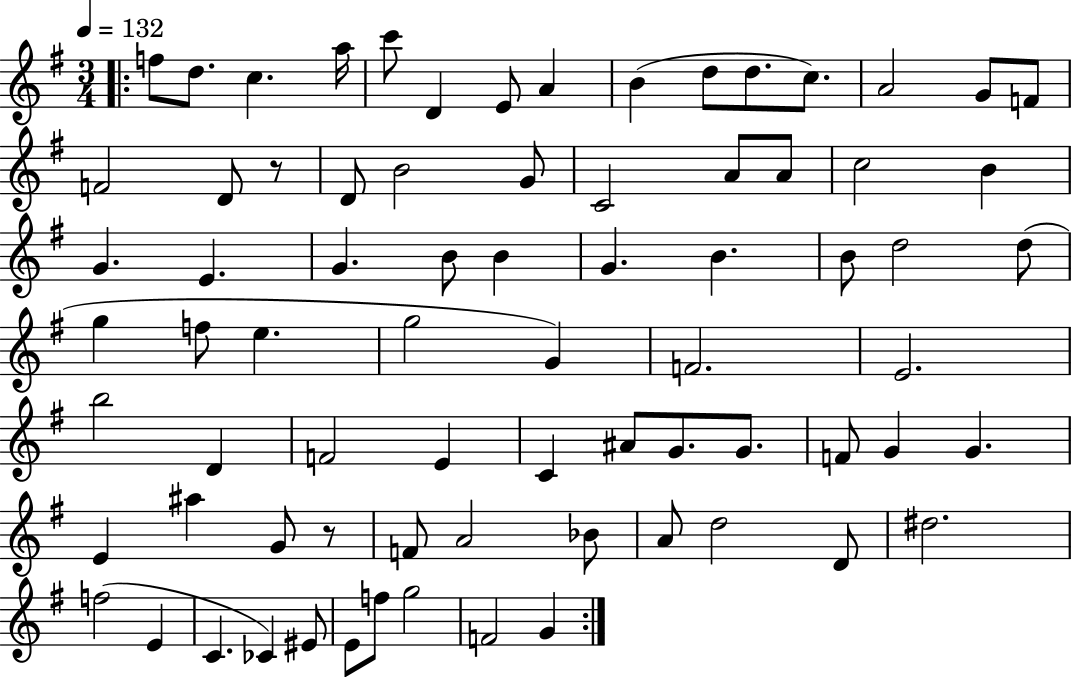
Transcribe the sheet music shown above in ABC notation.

X:1
T:
M:3/4
L:1/8
Q:1/4=132
K:G
|: =f d3/2 c3 a/2 | c' D2 E A2 | (B2 d d3/2 c3/2) | A4 G =F |
=F4 D z | D B4 G | C4 A A | c4 B2 |
G3 E3 | G3 B B2 | G3 B3 | B d4 (d |
g2 =f e3 | g4 G2) | =F6 | E6 |
b4 D2 | =F4 E2 | C2 ^A G3/2 G3/2 | =F G2 G3 |
E2 ^a2 G z | =F A4 _B | A d4 D | ^d6 |
(=f4 E2 | C3 _C2) ^E | E =f g4 | =F4 G2 :|